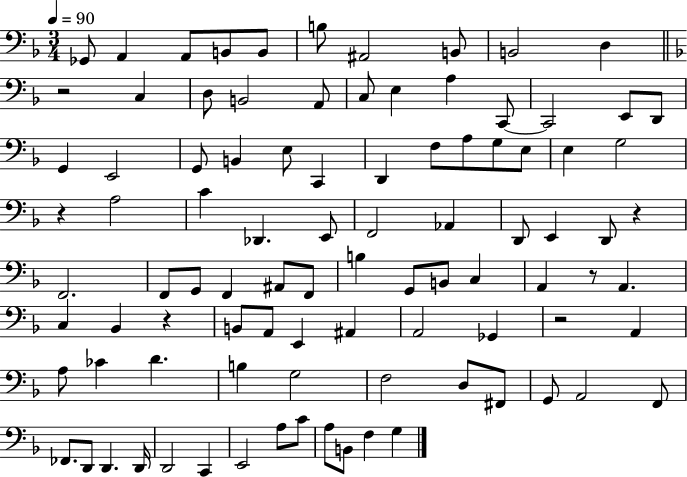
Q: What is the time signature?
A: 3/4